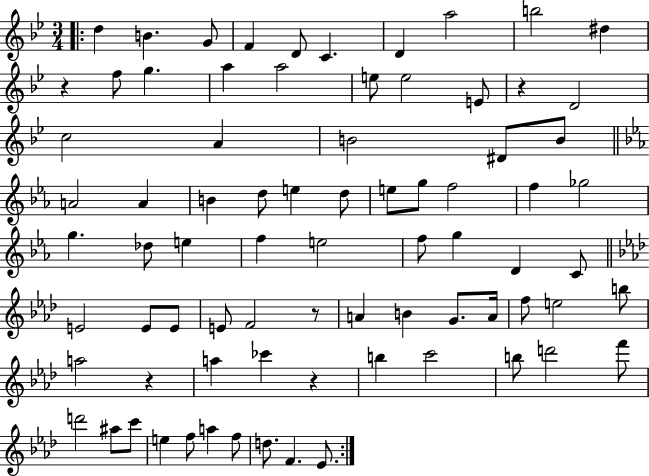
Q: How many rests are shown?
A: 5